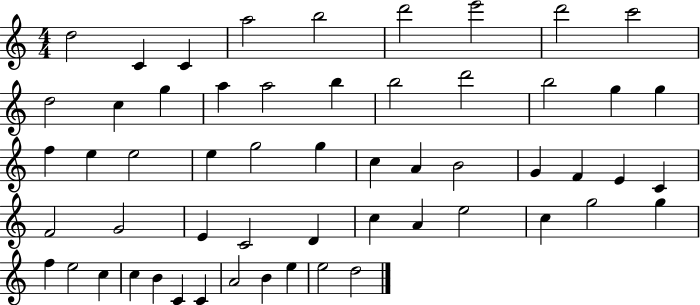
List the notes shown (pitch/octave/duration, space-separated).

D5/h C4/q C4/q A5/h B5/h D6/h E6/h D6/h C6/h D5/h C5/q G5/q A5/q A5/h B5/q B5/h D6/h B5/h G5/q G5/q F5/q E5/q E5/h E5/q G5/h G5/q C5/q A4/q B4/h G4/q F4/q E4/q C4/q F4/h G4/h E4/q C4/h D4/q C5/q A4/q E5/h C5/q G5/h G5/q F5/q E5/h C5/q C5/q B4/q C4/q C4/q A4/h B4/q E5/q E5/h D5/h